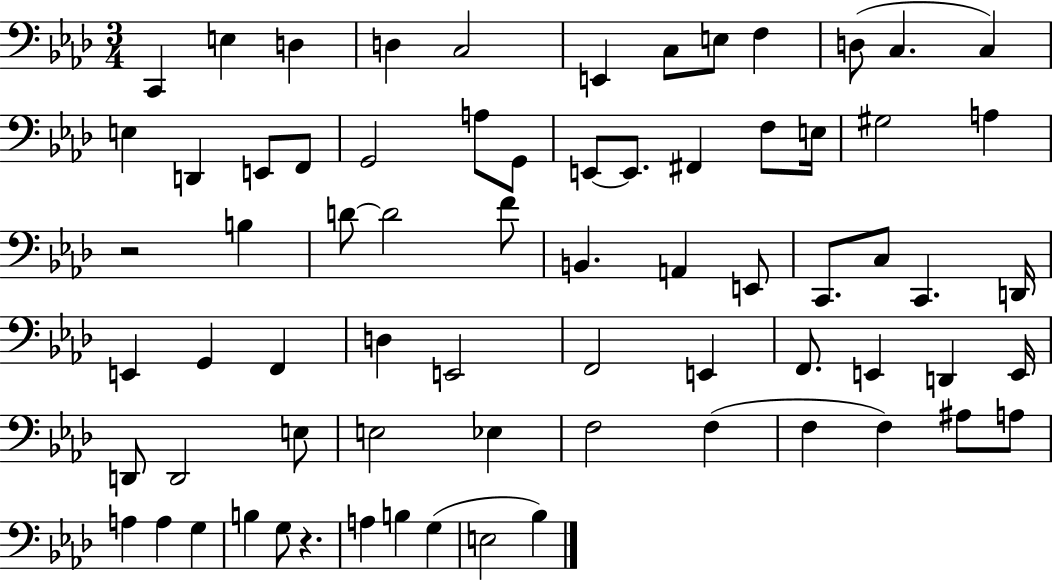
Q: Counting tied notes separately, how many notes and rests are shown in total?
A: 71